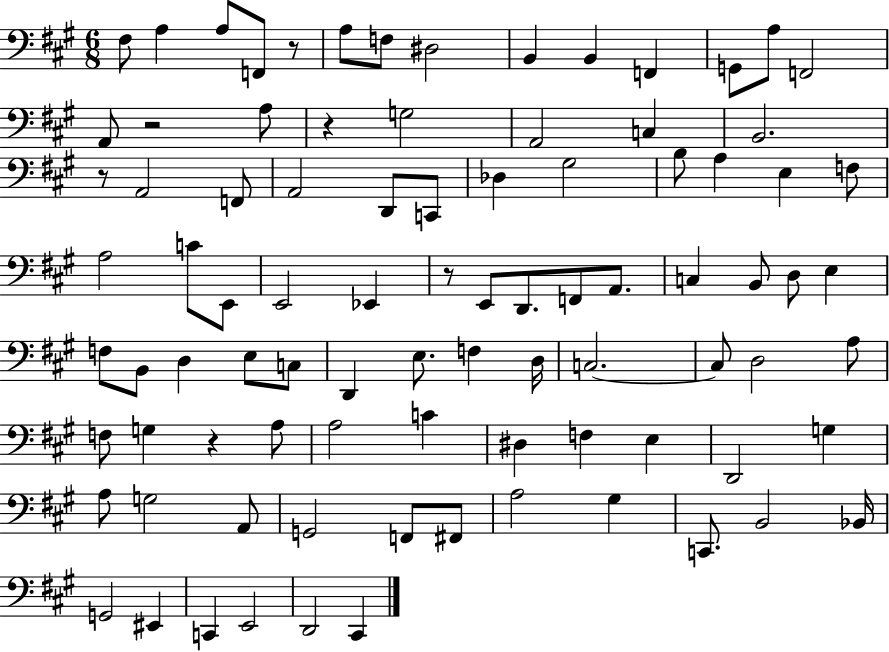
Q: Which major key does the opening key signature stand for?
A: A major